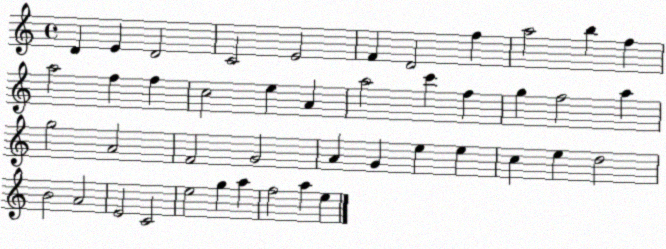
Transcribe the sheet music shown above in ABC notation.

X:1
T:
M:C
L:1/8
K:C
D2 E2 D4 | C4 E4 | F2 D4 f2 | a4 b2 f2 |
a4 f2 f2 | c4 e2 A2 | a4 c'2 f2 | g2 f4 a2 |
g4 A4 | F4 G4 | A2 G2 e2 e2 | c2 e2 d4 |
B4 A4 | E4 C4 | e4 g2 a2 | f4 a2 e2 |]